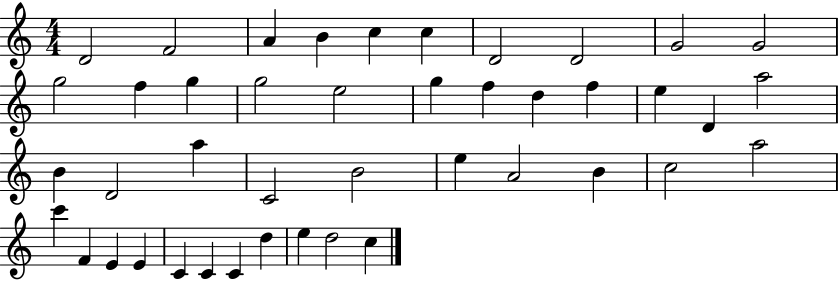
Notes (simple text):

D4/h F4/h A4/q B4/q C5/q C5/q D4/h D4/h G4/h G4/h G5/h F5/q G5/q G5/h E5/h G5/q F5/q D5/q F5/q E5/q D4/q A5/h B4/q D4/h A5/q C4/h B4/h E5/q A4/h B4/q C5/h A5/h C6/q F4/q E4/q E4/q C4/q C4/q C4/q D5/q E5/q D5/h C5/q